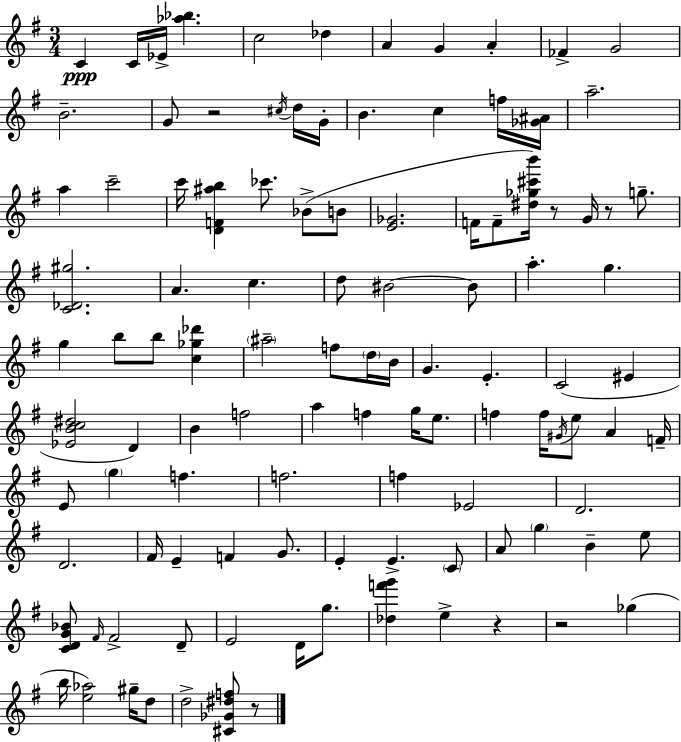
C4/q C4/s Eb4/s [Ab5,Bb5]/q. C5/h Db5/q A4/q G4/q A4/q Fb4/q G4/h B4/h. G4/e R/h {C#5/s} D5/s G4/s B4/q. C5/q F5/s [Gb4,A#4]/s A5/h. A5/q C6/h C6/s [D4,F4,A#5,B5]/q Cb6/e. Bb4/e B4/e [E4,Gb4]/h. F4/s F4/e [D#5,Gb5,C#6,B6]/s R/e G4/s R/e G5/e. [C4,Db4,G#5]/h. A4/q. C5/q. D5/e B#4/h B#4/e A5/q. G5/q. G5/q B5/e B5/e [C5,Gb5,Db6]/q A#5/h F5/e D5/s B4/s G4/q. E4/q. C4/h E#4/q [Eb4,B4,C5,D#5]/h D4/q B4/q F5/h A5/q F5/q G5/s E5/e. F5/q F5/s {G#4/s} E5/e A4/q F4/s E4/e G5/q F5/q. F5/h. F5/q Eb4/h D4/h. D4/h. F#4/s E4/q F4/q G4/e. E4/q E4/q. C4/e A4/e G5/q B4/q E5/e [C4,D4,G4,Bb4]/e {F#4/s} F#4/h D4/e E4/h D4/s G5/e. [Db5,F6,G6]/q E5/q R/q R/h Gb5/q B5/s [E5,Ab5]/h G#5/s D5/e D5/h [C#4,Gb4,D#5,F5]/e R/e